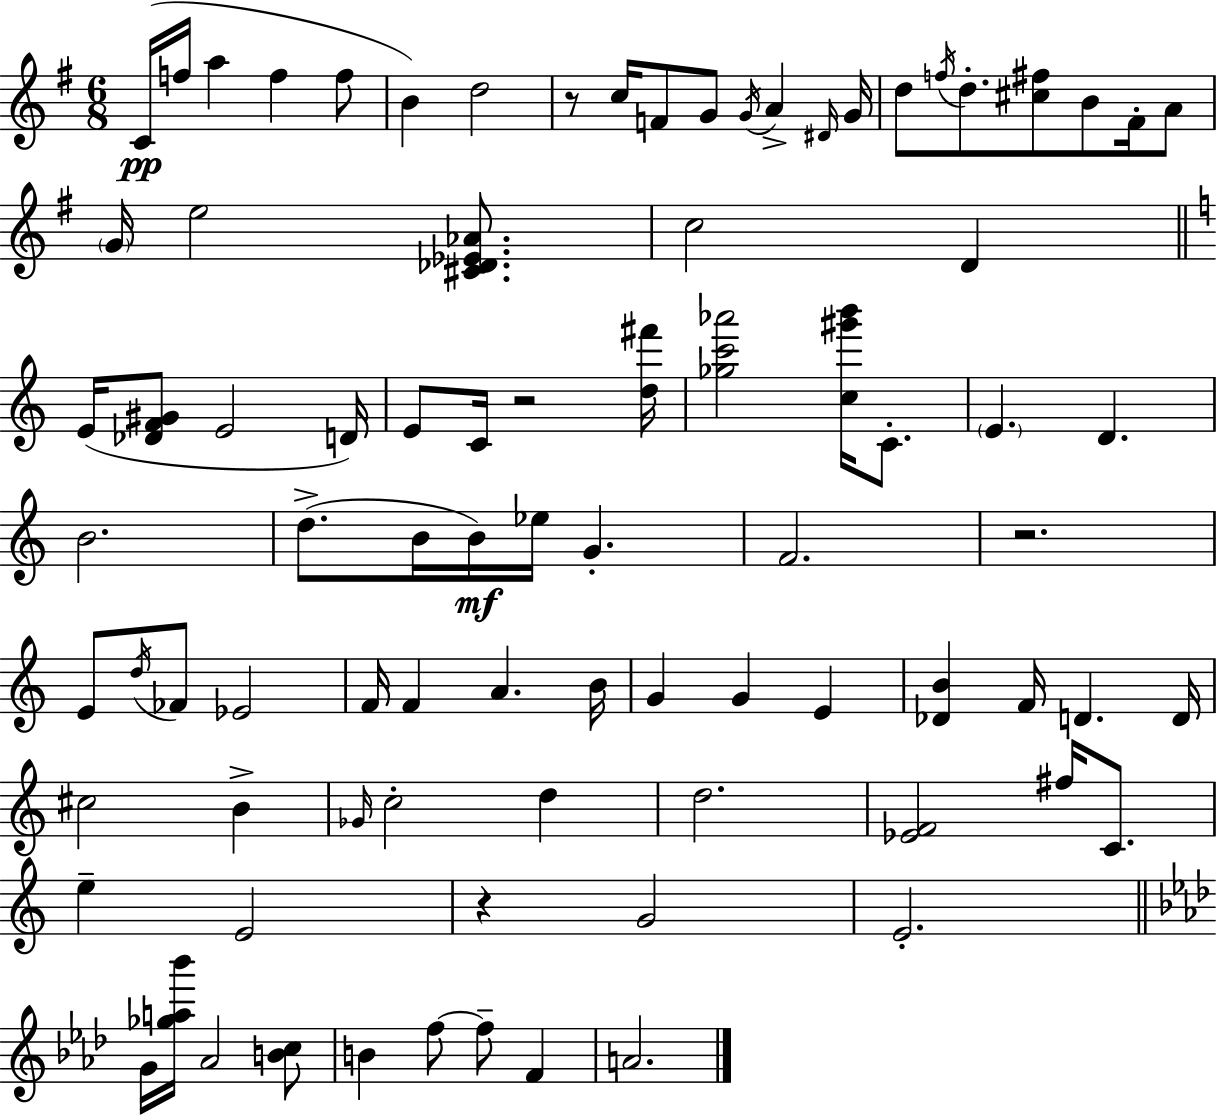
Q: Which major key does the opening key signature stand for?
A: G major